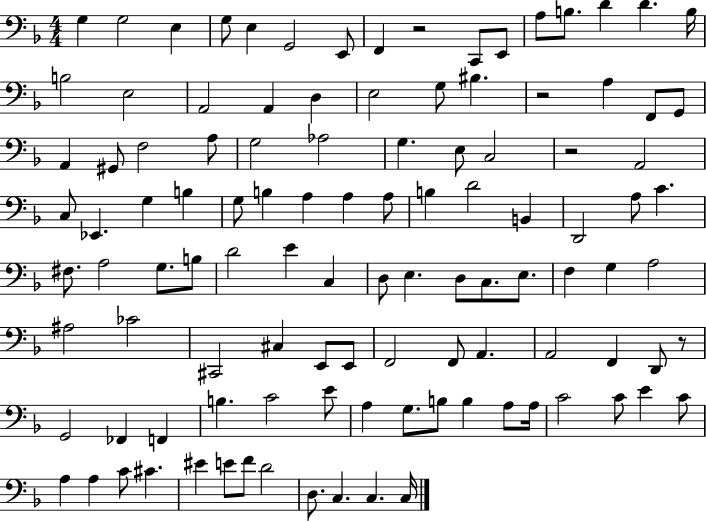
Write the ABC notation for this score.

X:1
T:
M:4/4
L:1/8
K:F clef=bass
G,2 G,4 E,2 | G, E,2 G,,4 E,, | F,,2 z4 C,, E,, | A, =B,3/2 D2 D3 =B,/2 |
=B,4 E,4 | A,,4 A,,2 D,2 | E,4 G, ^B,3 | z4 A,2 F,, G,, |
A,,2 ^G,, F,4 A, | G,4 _A,4 | G,3 E, C,4 | z4 A,,4 |
C, _E,,3 G,2 =B,2 | G, =B,2 A,2 A,2 A, | =B,2 D4 =B,,2 | D,,4 A, C3 |
^F,3/2 A,4 G,3/2 =B, | D4 E2 C,2 | D, E,3 D, C,3/2 E,3/2 | F,2 G,2 A,4 |
^A,4 _C4 | ^C,,4 ^C,2 E,, E,, | F,,4 F,, A,,3 | A,,4 F,,2 D,, z |
G,,4 _F,,2 =F,,2 | =B,3 C4 E | A,2 G,3/2 =B, =B,2 A, A,/2 | C4 C E2 C |
A,2 A,2 C ^C3 | ^E2 =E F D4 | D,3/2 C,3 C,3 C,/2 |]